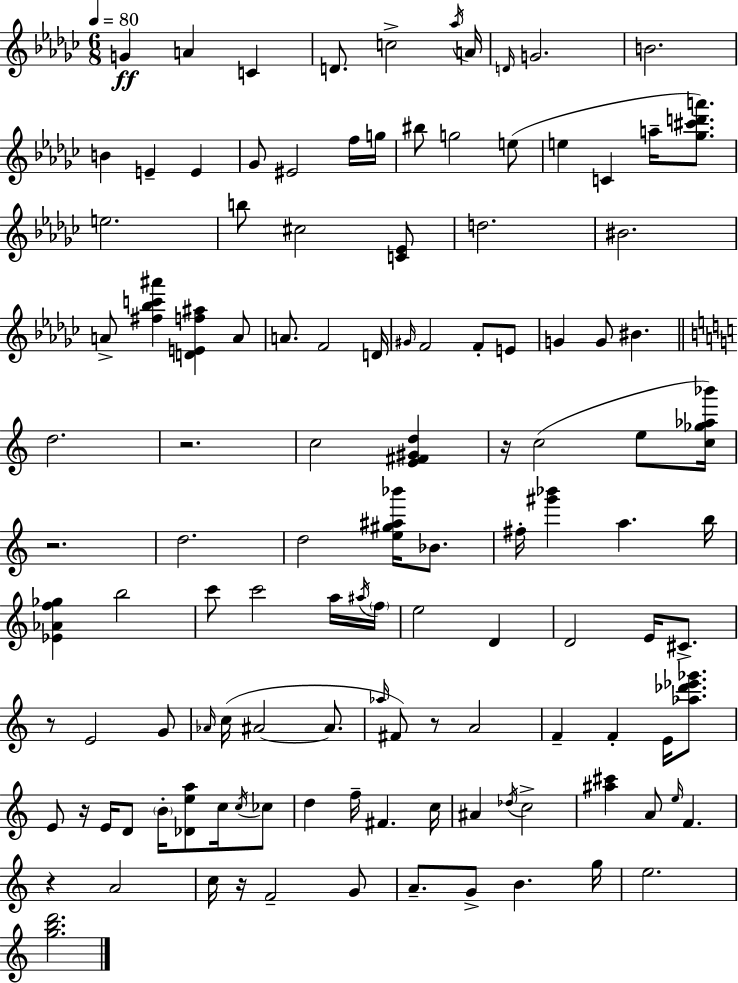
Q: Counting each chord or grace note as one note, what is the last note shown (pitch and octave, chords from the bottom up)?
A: [G5,B5,D6]